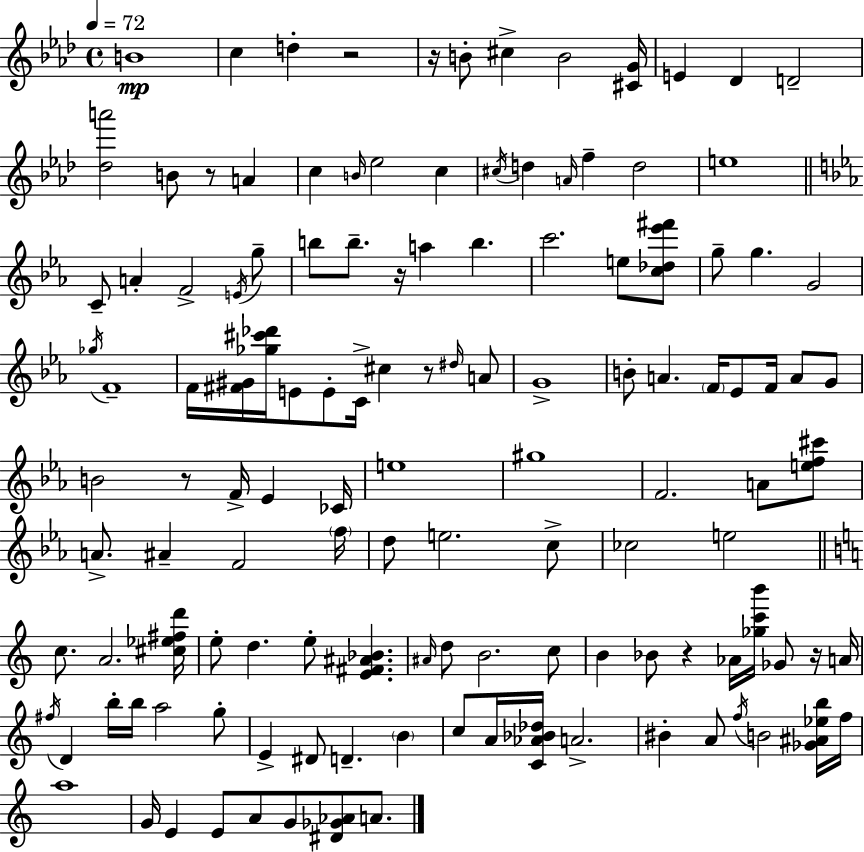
B4/w C5/q D5/q R/h R/s B4/e C#5/q B4/h [C#4,G4]/s E4/q Db4/q D4/h [Db5,A6]/h B4/e R/e A4/q C5/q {B4/s} Eb5/h C5/q {C#5/s} D5/q {A4/s} F5/q D5/h E5/w C4/e A4/q F4/h {E4/s} G5/e B5/e B5/e. R/s A5/q B5/q. C6/h. E5/e [C5,Db5,Eb6,F#6]/e G5/e G5/q. G4/h {Gb5/s} F4/w F4/s [F#4,G#4]/s [Gb5,C#6,Db6]/s E4/e E4/e C4/s C#5/q R/e {D#5/s} A4/e G4/w B4/e A4/q. F4/s Eb4/e F4/s A4/e G4/e B4/h R/e F4/s Eb4/q Cb4/s E5/w G#5/w F4/h. A4/e [E5,F5,C#6]/e A4/e. A#4/q F4/h F5/s D5/e E5/h. C5/e Cb5/h E5/h C5/e. A4/h. [C#5,Eb5,F#5,D6]/s E5/e D5/q. E5/e [E4,F#4,A#4,Bb4]/q. {A#4/s} D5/e B4/h. C5/e B4/q Bb4/e R/q Ab4/s [Gb5,C6,B6]/s Gb4/e R/s A4/s {F#5/s} D4/q B5/s B5/s A5/h G5/e E4/q D#4/e D4/q. B4/q C5/e A4/s [C4,Ab4,Bb4,Db5]/s A4/h. B#4/q A4/e {F5/s} B4/h [Gb4,A#4,Eb5,B5]/s F5/s A5/w G4/s E4/q E4/e A4/e G4/e [D#4,Gb4,Ab4]/e A4/e.